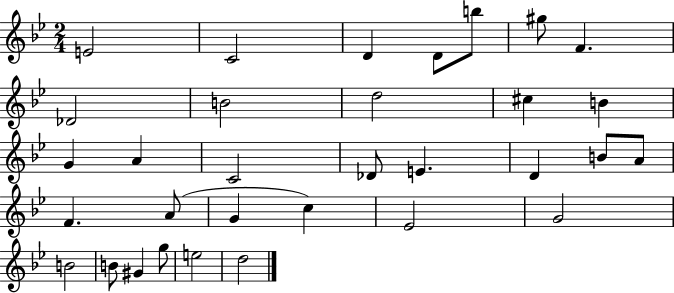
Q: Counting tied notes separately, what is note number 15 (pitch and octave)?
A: C4